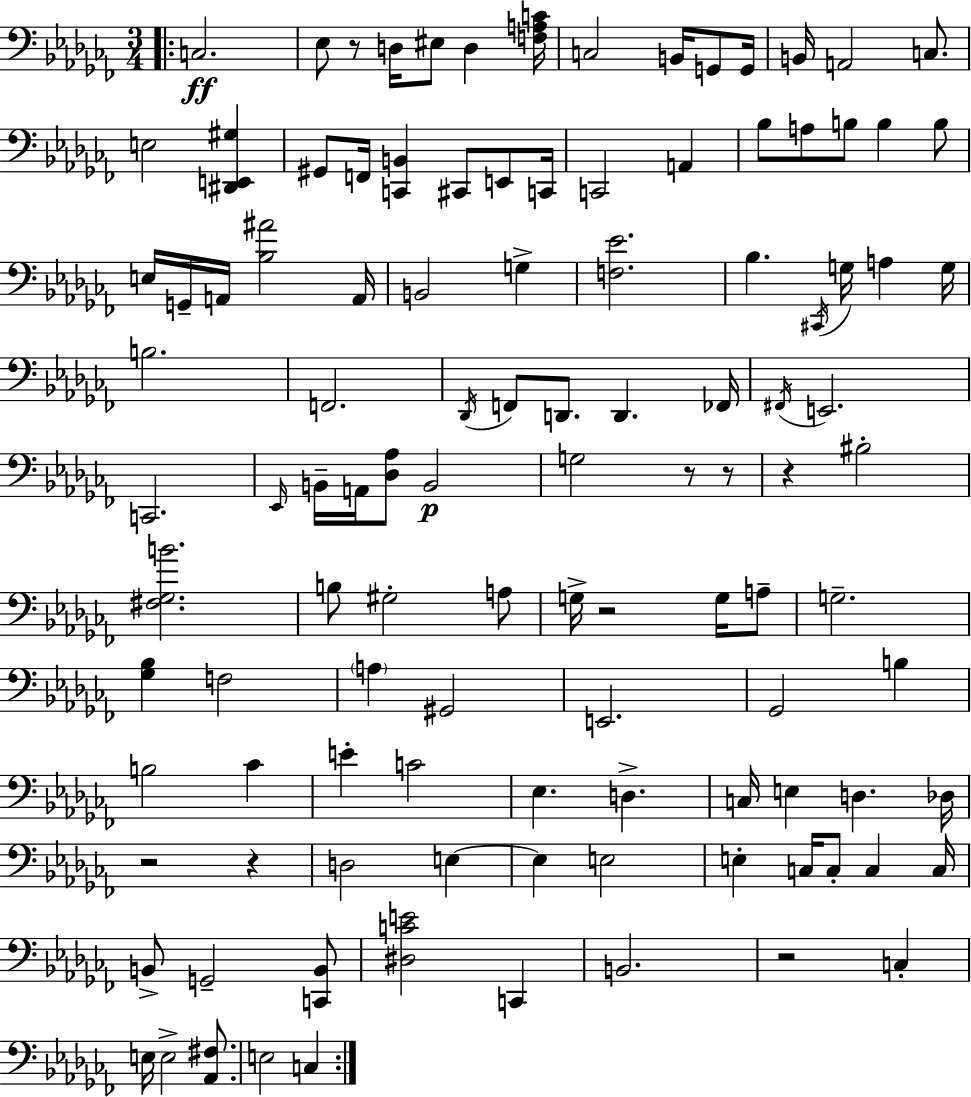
{
  \clef bass
  \numericTimeSignature
  \time 3/4
  \key aes \minor
  \repeat volta 2 { \bar ".|:" c2.\ff | ees8 r8 d16 eis8 d4 <f a c'>16 | c2 b,16 g,8 g,16 | b,16 a,2 c8. | \break e2 <dis, e, gis>4 | gis,8 f,16 <c, b,>4 cis,8 e,8 c,16 | c,2 a,4 | bes8 a8 b8 b4 b8 | \break e16 g,16-- a,16 <bes ais'>2 a,16 | b,2 g4-> | <f ees'>2. | bes4. \acciaccatura { cis,16 } g16 a4 g16 | \break b2. | f,2. | \acciaccatura { des,16 } f,8 d,8. d,4. fes,16 | \acciaccatura { fis,16 } e,2. | \break c,2. | \grace { ees,16 } b,16-- a,16 <des aes>8 b,2\p | g2 r8 r8 | r4 bis2-. | \break <fis ges b'>2. | b8 gis2-. a8 | g16-> r2 g16 a8-- | g2.-- | \break <ges bes>4 f2 | \parenthesize a4 gis,2 | e,2. | ges,2 b4 | \break b2 ces'4 | e'4-. c'2 | ees4. d4.-> | c16 e4 d4. des16 | \break r2 r4 | d2 e4~ | e4 e2 | e4-. c16 c8-. c4 c16 | \break b,8-> g,2-- <c, b,>8 | <dis c' e'>2 c,4 | b,2. | r2 c4-. | \break e16 e2-> <aes, fis>8. | e2 c4 | }
}